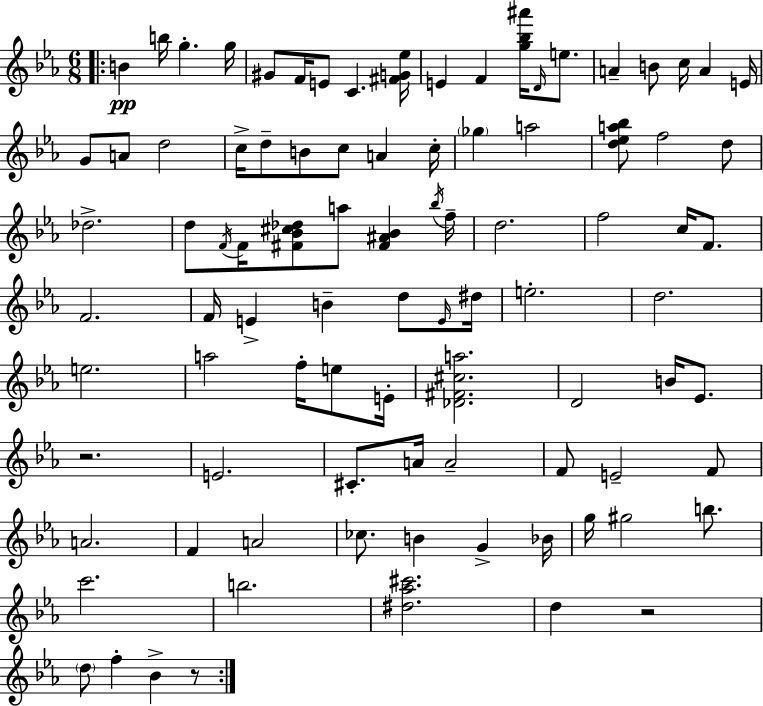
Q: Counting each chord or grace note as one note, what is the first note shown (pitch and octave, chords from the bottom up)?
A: B4